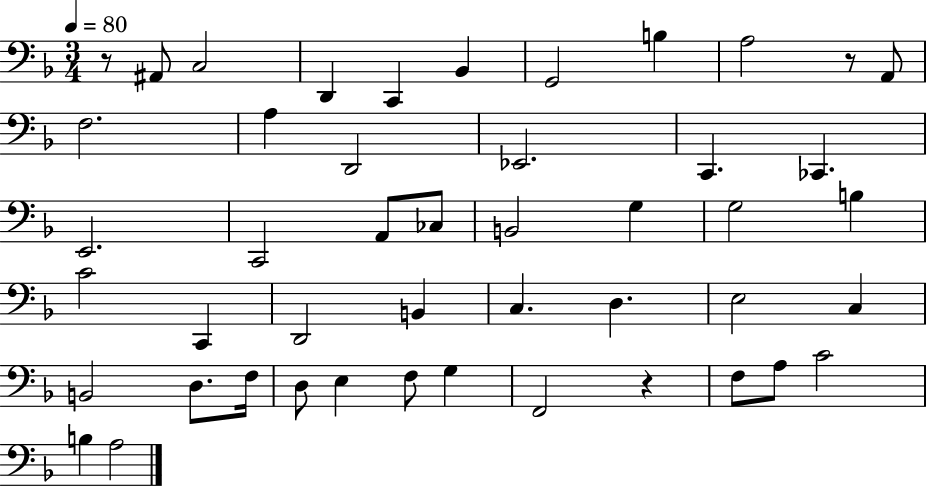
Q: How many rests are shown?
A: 3